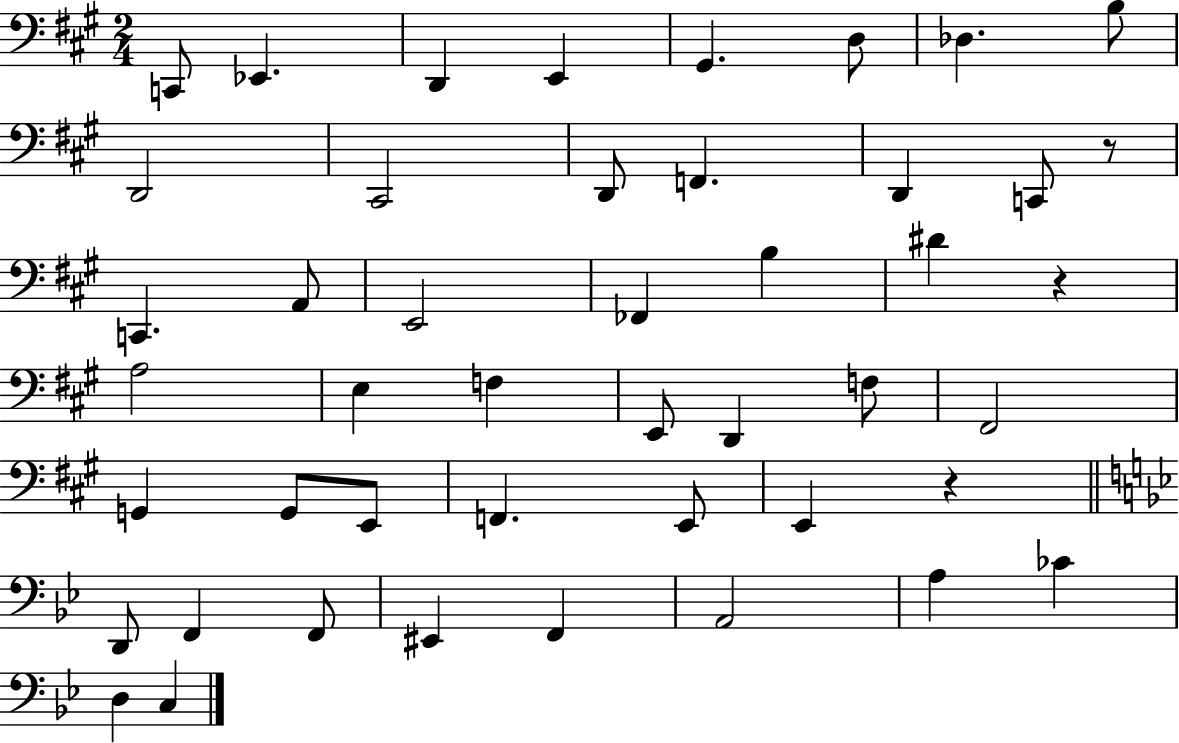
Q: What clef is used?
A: bass